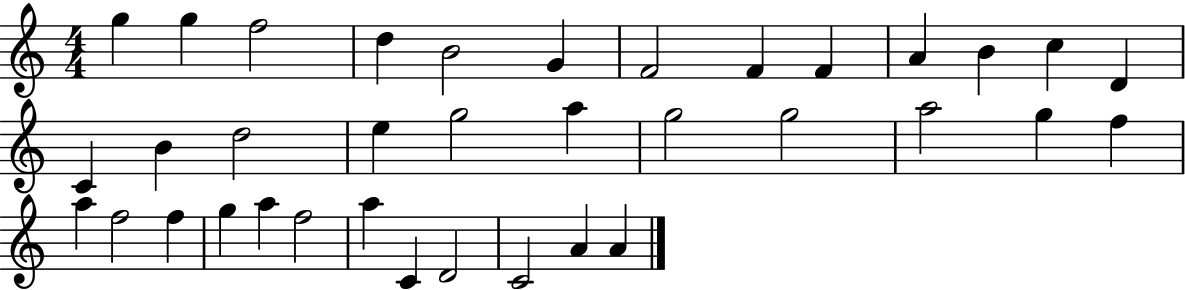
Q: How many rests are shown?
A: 0